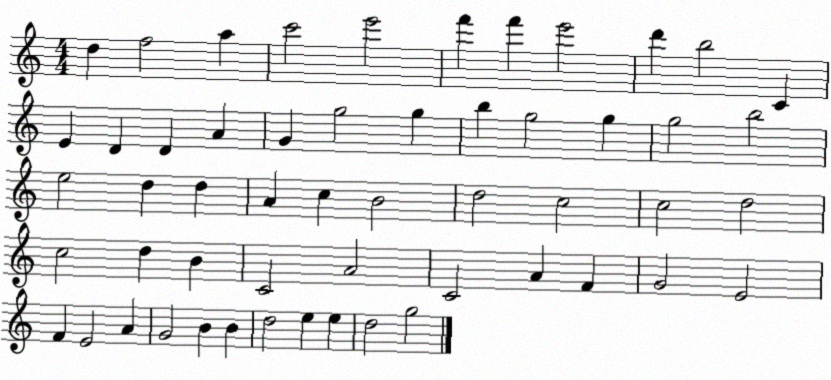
X:1
T:
M:4/4
L:1/8
K:C
d2 f4 a2 | c'4 e'4 | f'2 f'2 e'4 | d'2 b4 C2 |
E2 D2 D2 A2 | G2 g4 g2 | b2 g4 g2 | g4 b4 |
e4 d2 d2 | A2 c2 B4 | d4 c4 | c4 d4 |
c4 d2 B2 | C4 A4 | C4 A2 F2 | G4 E4 |
F2 E4 A2 | G4 B2 B2 | d4 e2 e2 | d4 g4 |]